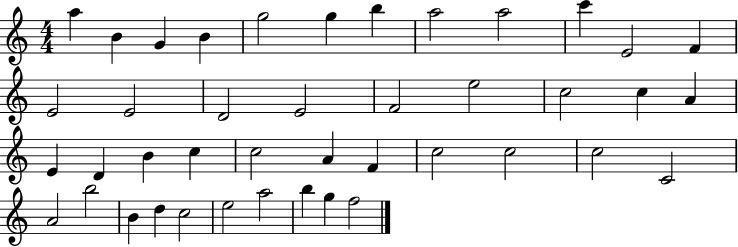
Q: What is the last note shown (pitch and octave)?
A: F5